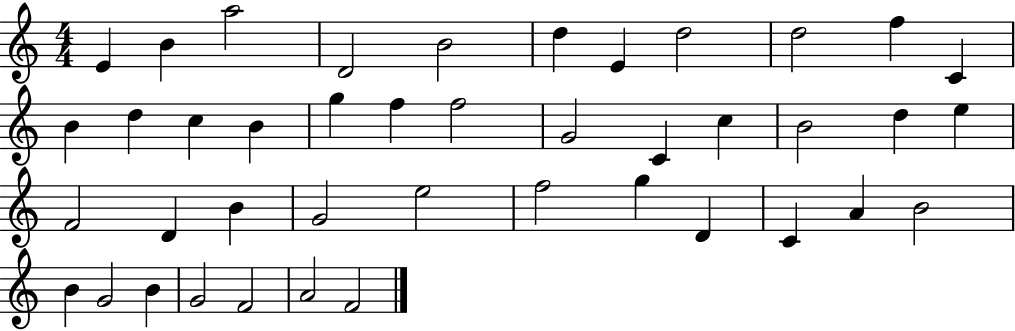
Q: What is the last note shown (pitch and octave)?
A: F4